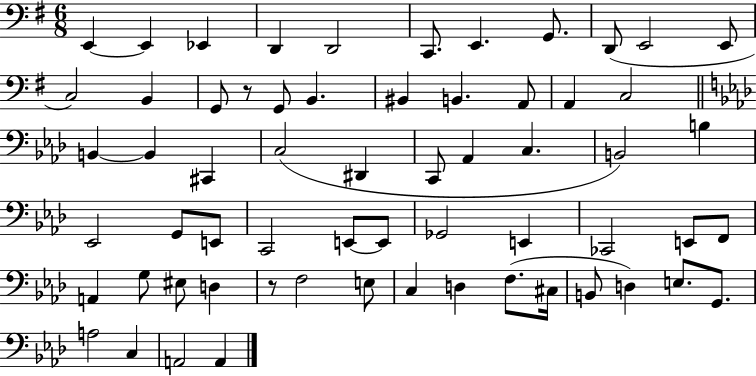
X:1
T:
M:6/8
L:1/8
K:G clef=bass
E,,2- E,,2 _E,,2 | D,,2 D,,4 | C,,3/2 E,,3 G,,3/2 | (D,, E,,4 E,, |
C,4) B,,2 | G,, z G,, B,,3 | ^B,,2 =B,,3 A,, | A,,2 C,4 ||
K:Fm clef=bass
=B,,2- =B,,2 ^C,,2 | (C,4 ^D,,2 | C,, A,,2 C,3 | =B,,4) =B,2 |
E,,4 G,, =E,, | C,,4 =E,,- =E,, | _G,,4 =E,,2 | _C,,4 =E,, F,, |
=A,,2 G, ^E, =D,2 | z F,4 =E, | C,2 =D,2 (F,3/2 ^C,/2 | =B,, =D,2) =E,3/2 G,,3/2 |
=A,4 C,2 | =A,,4 =A,,2 |]